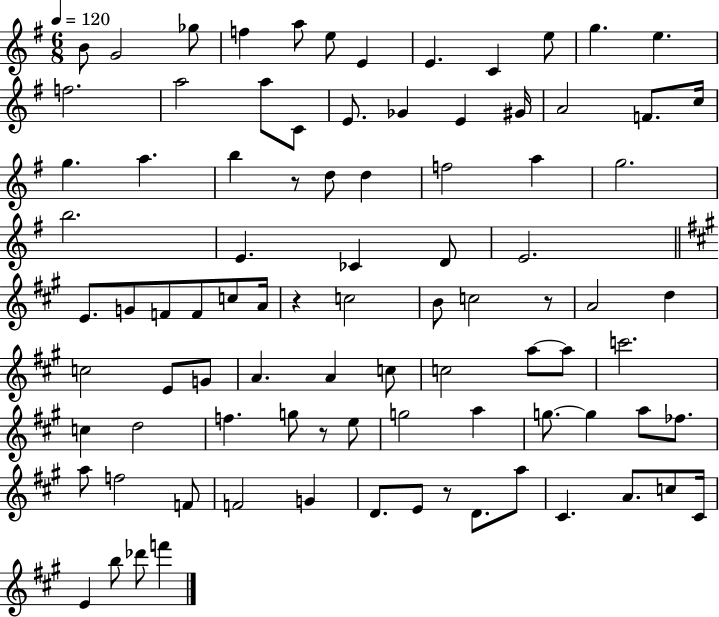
B4/e G4/h Gb5/e F5/q A5/e E5/e E4/q E4/q. C4/q E5/e G5/q. E5/q. F5/h. A5/h A5/e C4/e E4/e. Gb4/q E4/q G#4/s A4/h F4/e. C5/s G5/q. A5/q. B5/q R/e D5/e D5/q F5/h A5/q G5/h. B5/h. E4/q. Cb4/q D4/e E4/h. E4/e. G4/e F4/e F4/e C5/e A4/s R/q C5/h B4/e C5/h R/e A4/h D5/q C5/h E4/e G4/e A4/q. A4/q C5/e C5/h A5/e A5/e C6/h. C5/q D5/h F5/q. G5/e R/e E5/e G5/h A5/q G5/e. G5/q A5/e Fb5/e. A5/e F5/h F4/e F4/h G4/q D4/e. E4/e R/e D4/e. A5/e C#4/q. A4/e. C5/e C#4/s E4/q B5/e Db6/e F6/q